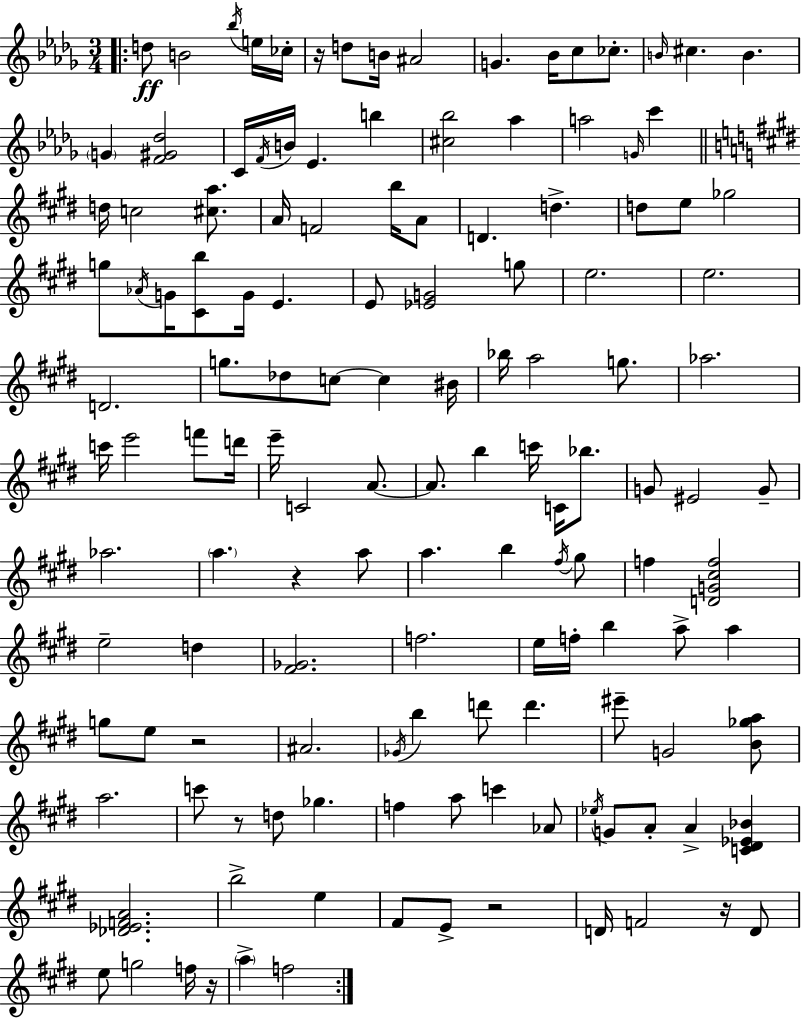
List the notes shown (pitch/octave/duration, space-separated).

D5/e B4/h {Bb5/s} E5/s Cb5/s R/s D5/e B4/s A#4/h G4/q. Bb4/s C5/e Cb5/e. {B4/s} C#5/q. B4/q. G4/q [F4,G#4,Db5]/h C4/s {F4/s} B4/s Eb4/q. B5/q [C#5,Bb5]/h Ab5/q A5/h {G4/s} C6/q D5/s C5/h [C#5,A5]/e. A4/s F4/h B5/s A4/e D4/q. D5/q. D5/e E5/e Gb5/h G5/e {Ab4/s} G4/s [C#4,B5]/e G4/s E4/q. E4/e [Eb4,G4]/h G5/e E5/h. E5/h. D4/h. G5/e. Db5/e C5/e C5/q B#4/s Bb5/s A5/h G5/e. Ab5/h. C6/s E6/h F6/e D6/s E6/s C4/h A4/e. A4/e. B5/q C6/s C4/s Bb5/e. G4/e E#4/h G4/e Ab5/h. A5/q. R/q A5/e A5/q. B5/q {F#5/s} G#5/e F5/q [D4,G4,C#5,F5]/h E5/h D5/q [F#4,Gb4]/h. F5/h. E5/s F5/s B5/q A5/e A5/q G5/e E5/e R/h A#4/h. {Gb4/s} B5/q D6/e D6/q. E#6/e G4/h [B4,Gb5,A5]/e A5/h. C6/e R/e D5/e Gb5/q. F5/q A5/e C6/q Ab4/e {Eb5/s} G4/e A4/e A4/q [C4,D#4,Eb4,Bb4]/q [Db4,Eb4,F4,A4]/h. B5/h E5/q F#4/e E4/e R/h D4/s F4/h R/s D4/e E5/e G5/h F5/s R/s A5/q F5/h